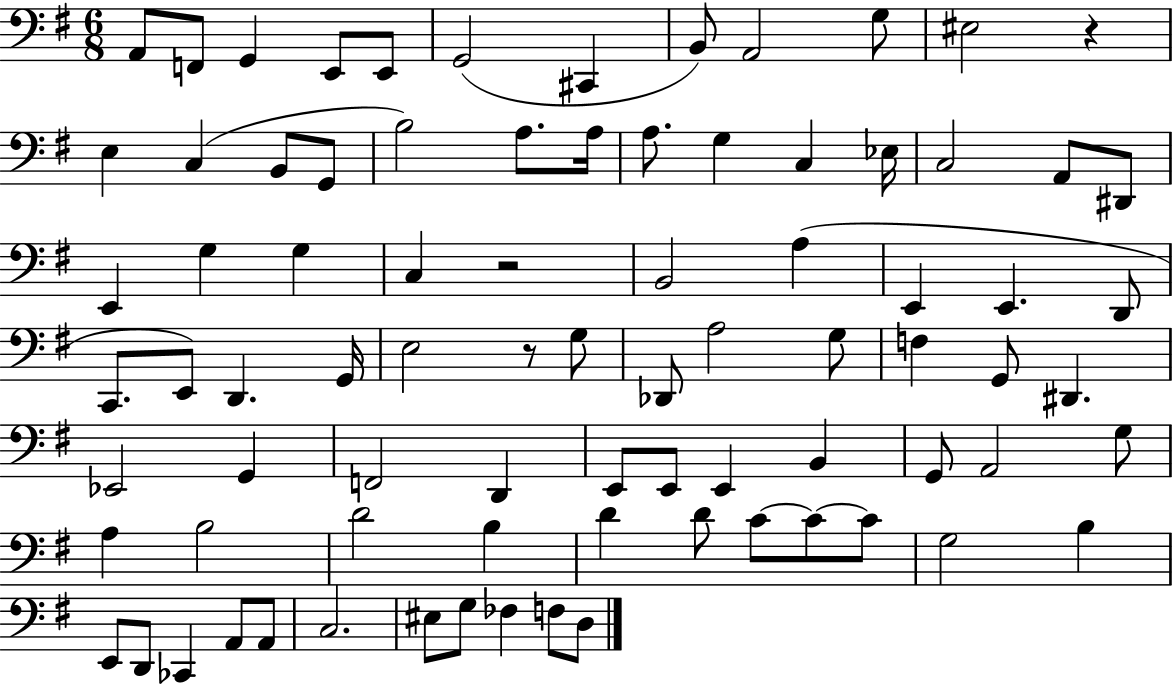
A2/e F2/e G2/q E2/e E2/e G2/h C#2/q B2/e A2/h G3/e E#3/h R/q E3/q C3/q B2/e G2/e B3/h A3/e. A3/s A3/e. G3/q C3/q Eb3/s C3/h A2/e D#2/e E2/q G3/q G3/q C3/q R/h B2/h A3/q E2/q E2/q. D2/e C2/e. E2/e D2/q. G2/s E3/h R/e G3/e Db2/e A3/h G3/e F3/q G2/e D#2/q. Eb2/h G2/q F2/h D2/q E2/e E2/e E2/q B2/q G2/e A2/h G3/e A3/q B3/h D4/h B3/q D4/q D4/e C4/e C4/e C4/e G3/h B3/q E2/e D2/e Cb2/q A2/e A2/e C3/h. E#3/e G3/e Fb3/q F3/e D3/e